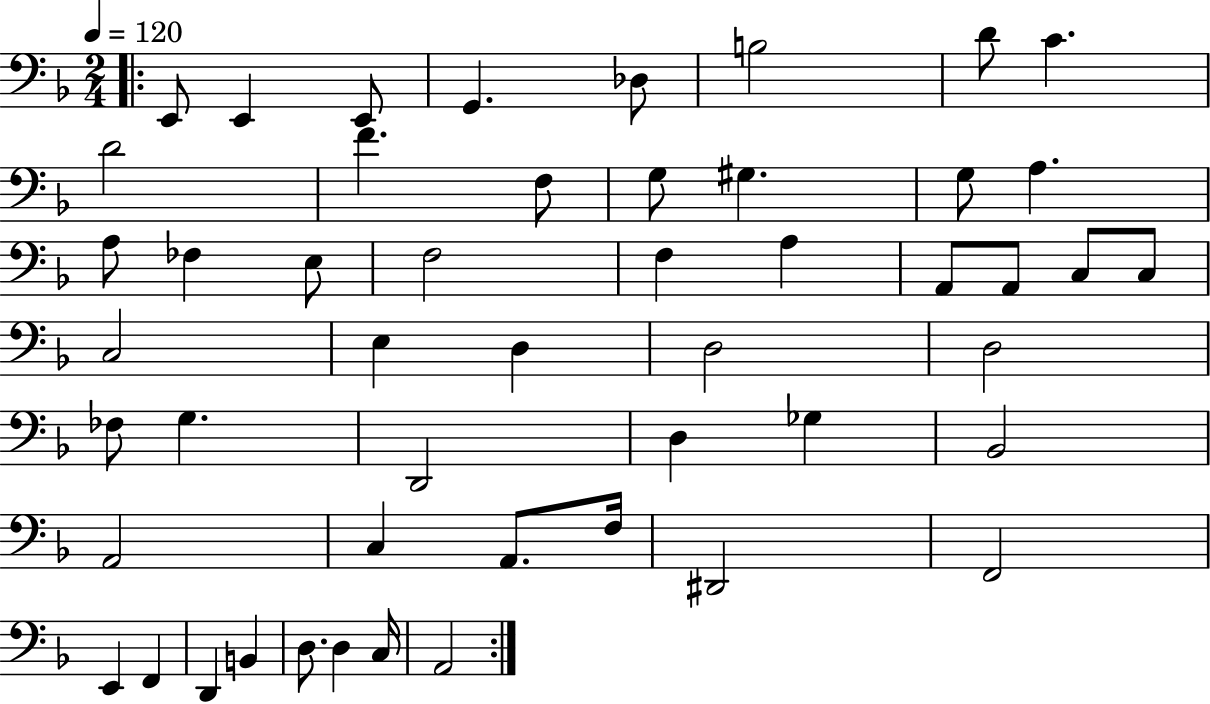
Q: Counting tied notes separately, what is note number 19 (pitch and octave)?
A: F3